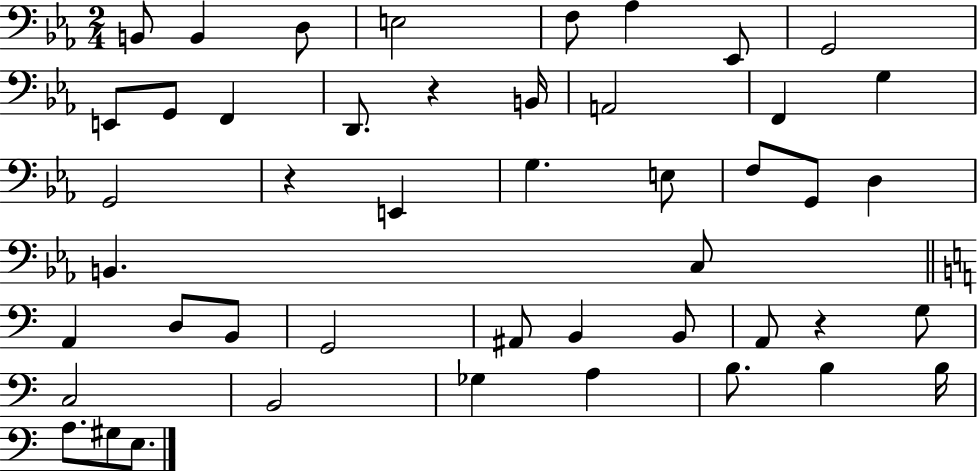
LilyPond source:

{
  \clef bass
  \numericTimeSignature
  \time 2/4
  \key ees \major
  b,8 b,4 d8 | e2 | f8 aes4 ees,8 | g,2 | \break e,8 g,8 f,4 | d,8. r4 b,16 | a,2 | f,4 g4 | \break g,2 | r4 e,4 | g4. e8 | f8 g,8 d4 | \break b,4. c8 | \bar "||" \break \key c \major a,4 d8 b,8 | g,2 | ais,8 b,4 b,8 | a,8 r4 g8 | \break c2 | b,2 | ges4 a4 | b8. b4 b16 | \break a8. gis8 e8. | \bar "|."
}